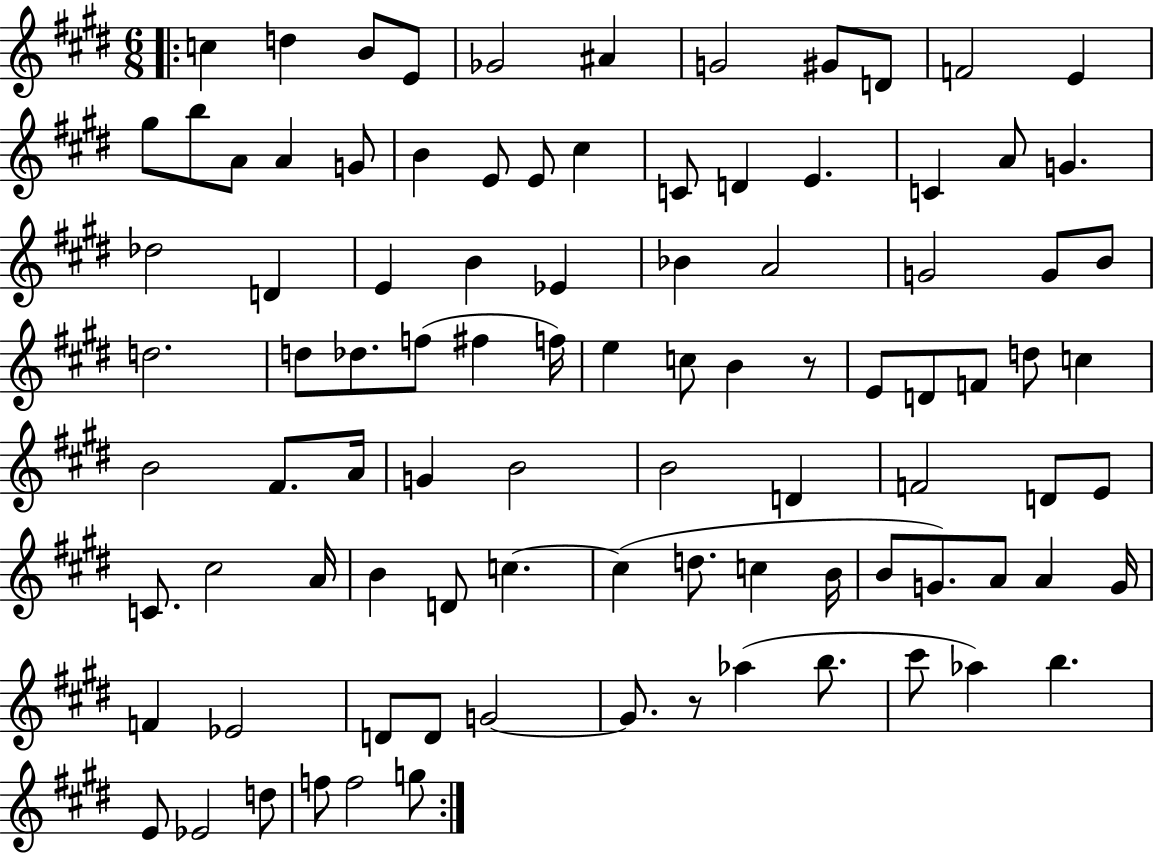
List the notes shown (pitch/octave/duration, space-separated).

C5/q D5/q B4/e E4/e Gb4/h A#4/q G4/h G#4/e D4/e F4/h E4/q G#5/e B5/e A4/e A4/q G4/e B4/q E4/e E4/e C#5/q C4/e D4/q E4/q. C4/q A4/e G4/q. Db5/h D4/q E4/q B4/q Eb4/q Bb4/q A4/h G4/h G4/e B4/e D5/h. D5/e Db5/e. F5/e F#5/q F5/s E5/q C5/e B4/q R/e E4/e D4/e F4/e D5/e C5/q B4/h F#4/e. A4/s G4/q B4/h B4/h D4/q F4/h D4/e E4/e C4/e. C#5/h A4/s B4/q D4/e C5/q. C5/q D5/e. C5/q B4/s B4/e G4/e. A4/e A4/q G4/s F4/q Eb4/h D4/e D4/e G4/h G4/e. R/e Ab5/q B5/e. C#6/e Ab5/q B5/q. E4/e Eb4/h D5/e F5/e F5/h G5/e